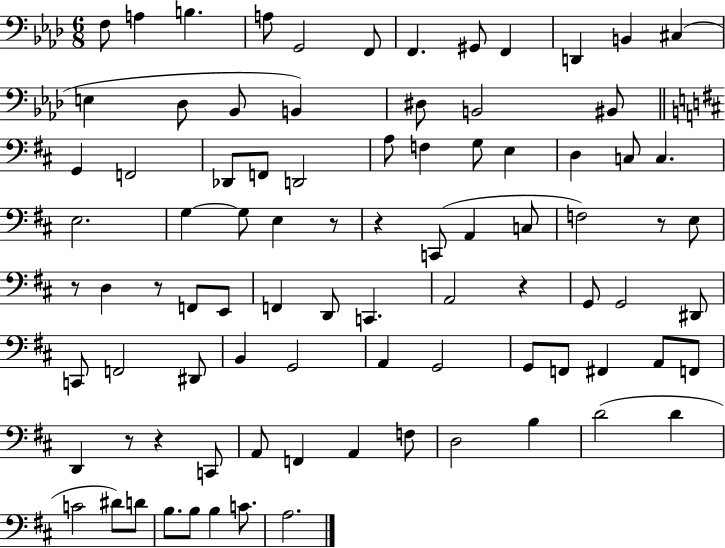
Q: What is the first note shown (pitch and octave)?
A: F3